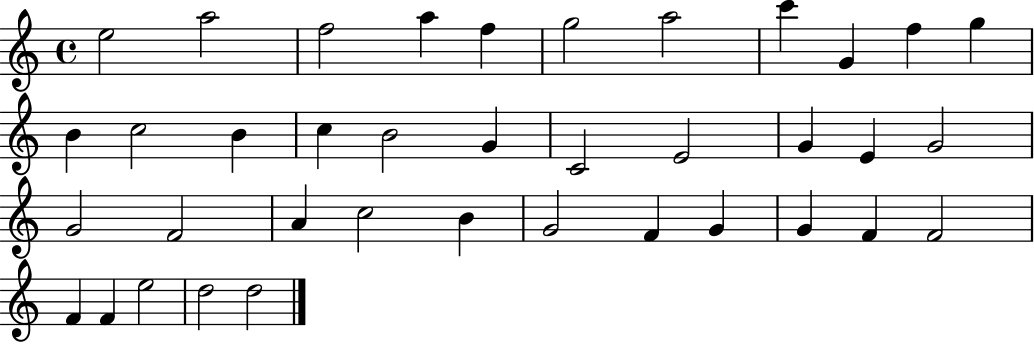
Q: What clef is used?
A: treble